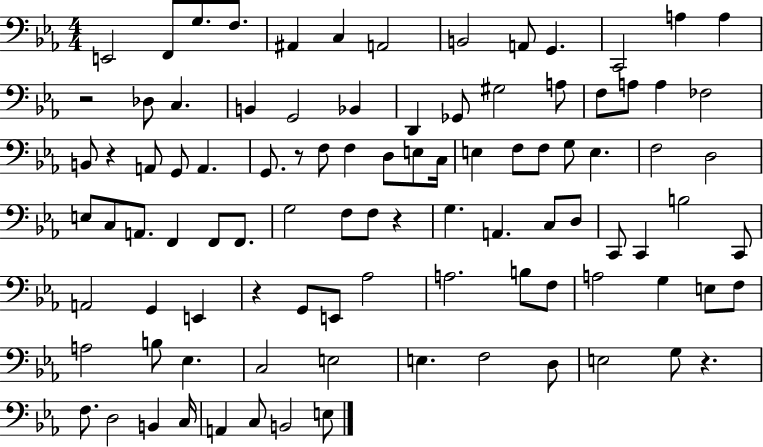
{
  \clef bass
  \numericTimeSignature
  \time 4/4
  \key ees \major
  e,2 f,8 g8. f8. | ais,4 c4 a,2 | b,2 a,8 g,4. | c,2 a4 a4 | \break r2 des8 c4. | b,4 g,2 bes,4 | d,4 ges,8 gis2 a8 | f8 a8 a4 fes2 | \break b,8 r4 a,8 g,8 a,4. | g,8. r8 f8 f4 d8 e8 c16 | e4 f8 f8 g8 e4. | f2 d2 | \break e8 c8 a,8. f,4 f,8 f,8. | g2 f8 f8 r4 | g4. a,4. c8 d8 | c,8 c,4 b2 c,8 | \break a,2 g,4 e,4 | r4 g,8 e,8 aes2 | a2. b8 f8 | a2 g4 e8 f8 | \break a2 b8 ees4. | c2 e2 | e4. f2 d8 | e2 g8 r4. | \break f8. d2 b,4 c16 | a,4 c8 b,2 e8 | \bar "|."
}